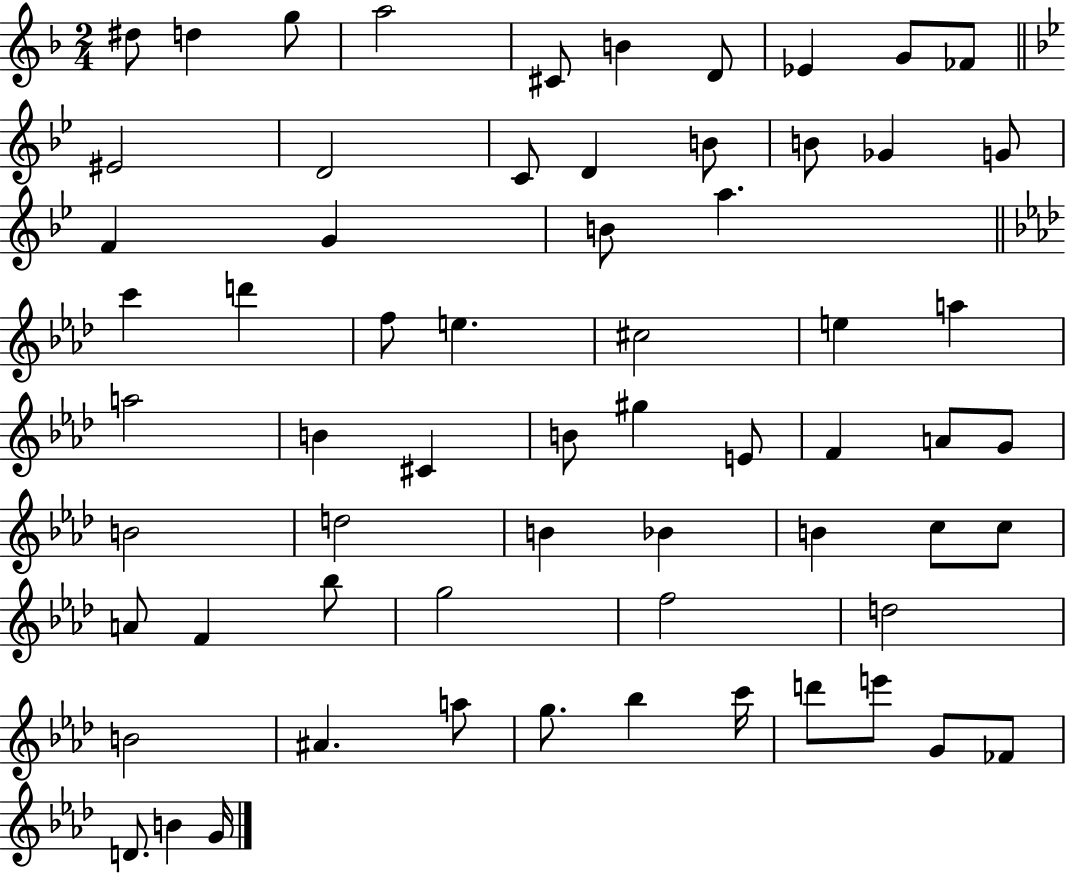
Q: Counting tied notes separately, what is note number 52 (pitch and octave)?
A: B4